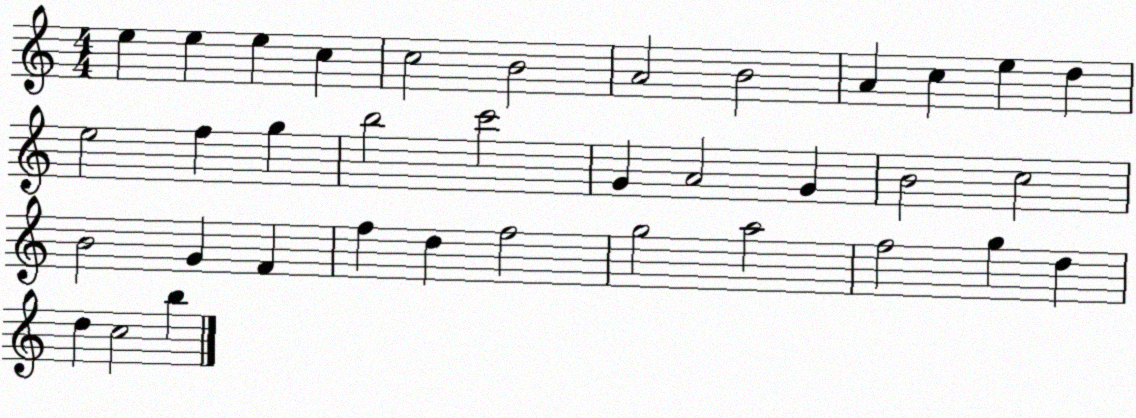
X:1
T:
M:4/4
L:1/8
K:C
e2 e2 e2 c2 | c4 B4 | A4 B4 | A2 c2 e2 d2 |
e4 f2 g2 | b4 c'4 | G2 A4 G2 | B4 c4 |
B4 G2 F2 | f2 d2 f4 | g4 a4 | f4 g2 d2 |
d2 c4 b2 |]